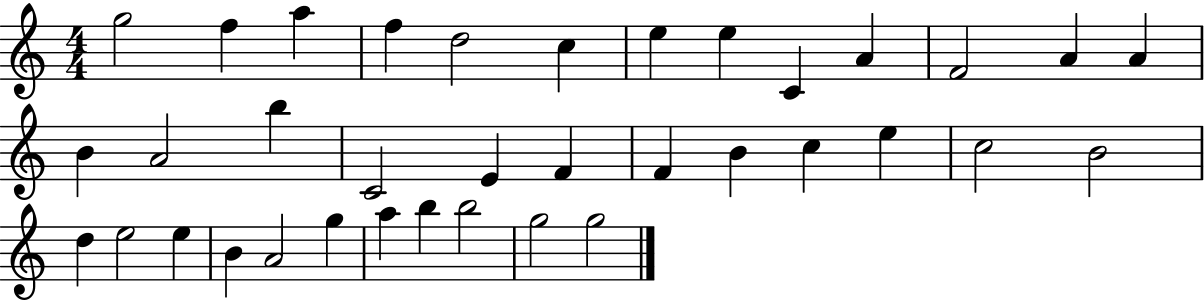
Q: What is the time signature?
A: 4/4